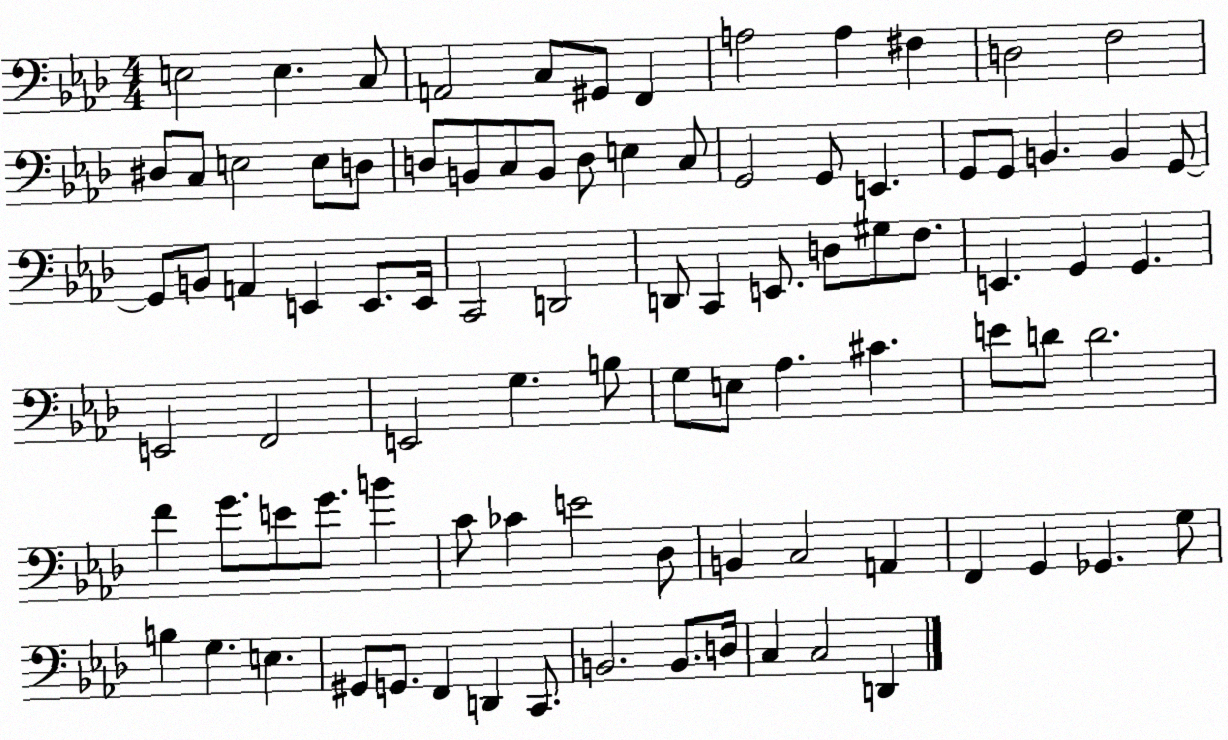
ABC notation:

X:1
T:
M:4/4
L:1/8
K:Ab clef=bass
=E,4 =E,3 C, | =A,,4 C, ^G,, F,,2 | =A,4 =A,2 ^F,2 | =D,4 F,4 |
^D, C, =E,4 =E, =D, | =D, =B,, C, =B,, =D, =E,2 C, | G,,4 G,, =E,,3 | G,, G,, =B,,3 =B,,2 G,,- |
G,, =B,, =A,,2 =E,,2 =E,,3/2 =E,,/2 | C,,4 =D,,4 | =D,, C,,2 =E,,3/2 =D, ^G, F,3/2 | =E,,3 G,,2 G,,3 |
=E,,4 F,,4 | =E,,4 G,3 =B, | G, =E, A,3 ^C3 | =E =D =D6 |
F2 G3/2 =E G3/2 =B2 | C _C2 =E4 D, | =B,,2 C,4 =A,,2 | F,,2 G,,2 _G,,3 =G, |
=B,2 G,3 =E,3 | ^G,, =G,,3/2 F,,2 =D,,2 C,,3/2 | =B,,6 =B,,3/2 =D,/2 | C,2 C,4 =D,,2 |]